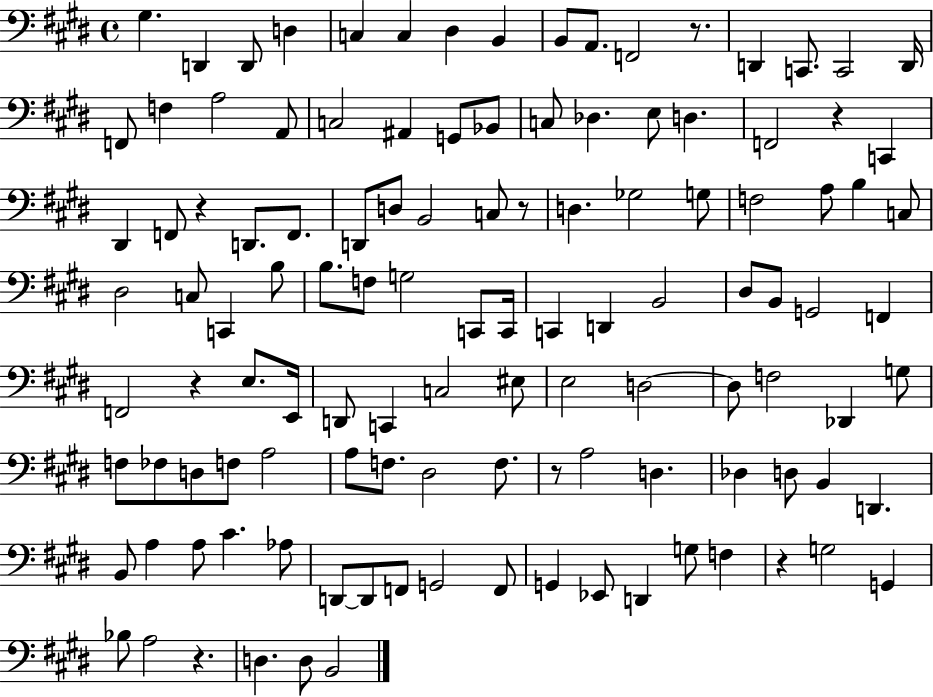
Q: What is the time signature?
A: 4/4